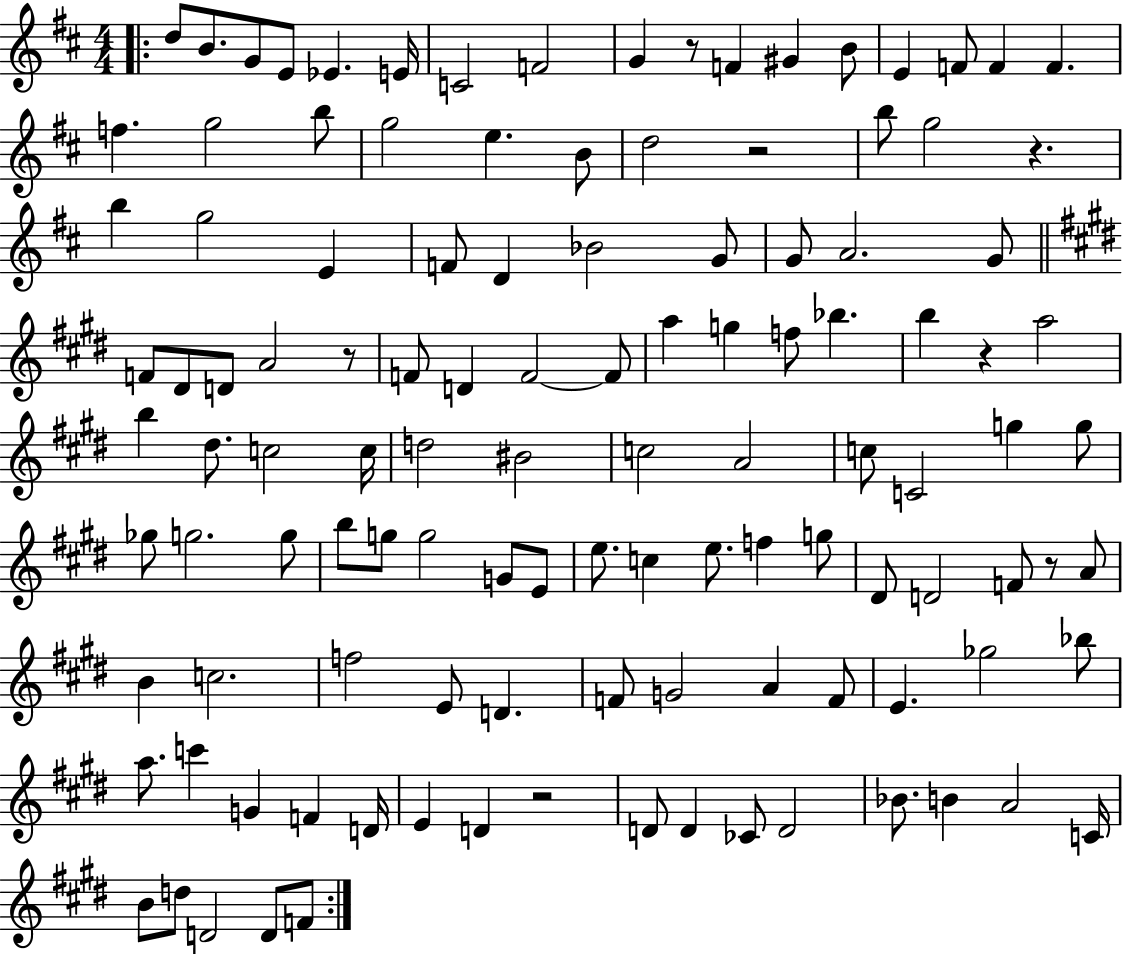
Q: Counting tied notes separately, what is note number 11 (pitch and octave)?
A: G#4